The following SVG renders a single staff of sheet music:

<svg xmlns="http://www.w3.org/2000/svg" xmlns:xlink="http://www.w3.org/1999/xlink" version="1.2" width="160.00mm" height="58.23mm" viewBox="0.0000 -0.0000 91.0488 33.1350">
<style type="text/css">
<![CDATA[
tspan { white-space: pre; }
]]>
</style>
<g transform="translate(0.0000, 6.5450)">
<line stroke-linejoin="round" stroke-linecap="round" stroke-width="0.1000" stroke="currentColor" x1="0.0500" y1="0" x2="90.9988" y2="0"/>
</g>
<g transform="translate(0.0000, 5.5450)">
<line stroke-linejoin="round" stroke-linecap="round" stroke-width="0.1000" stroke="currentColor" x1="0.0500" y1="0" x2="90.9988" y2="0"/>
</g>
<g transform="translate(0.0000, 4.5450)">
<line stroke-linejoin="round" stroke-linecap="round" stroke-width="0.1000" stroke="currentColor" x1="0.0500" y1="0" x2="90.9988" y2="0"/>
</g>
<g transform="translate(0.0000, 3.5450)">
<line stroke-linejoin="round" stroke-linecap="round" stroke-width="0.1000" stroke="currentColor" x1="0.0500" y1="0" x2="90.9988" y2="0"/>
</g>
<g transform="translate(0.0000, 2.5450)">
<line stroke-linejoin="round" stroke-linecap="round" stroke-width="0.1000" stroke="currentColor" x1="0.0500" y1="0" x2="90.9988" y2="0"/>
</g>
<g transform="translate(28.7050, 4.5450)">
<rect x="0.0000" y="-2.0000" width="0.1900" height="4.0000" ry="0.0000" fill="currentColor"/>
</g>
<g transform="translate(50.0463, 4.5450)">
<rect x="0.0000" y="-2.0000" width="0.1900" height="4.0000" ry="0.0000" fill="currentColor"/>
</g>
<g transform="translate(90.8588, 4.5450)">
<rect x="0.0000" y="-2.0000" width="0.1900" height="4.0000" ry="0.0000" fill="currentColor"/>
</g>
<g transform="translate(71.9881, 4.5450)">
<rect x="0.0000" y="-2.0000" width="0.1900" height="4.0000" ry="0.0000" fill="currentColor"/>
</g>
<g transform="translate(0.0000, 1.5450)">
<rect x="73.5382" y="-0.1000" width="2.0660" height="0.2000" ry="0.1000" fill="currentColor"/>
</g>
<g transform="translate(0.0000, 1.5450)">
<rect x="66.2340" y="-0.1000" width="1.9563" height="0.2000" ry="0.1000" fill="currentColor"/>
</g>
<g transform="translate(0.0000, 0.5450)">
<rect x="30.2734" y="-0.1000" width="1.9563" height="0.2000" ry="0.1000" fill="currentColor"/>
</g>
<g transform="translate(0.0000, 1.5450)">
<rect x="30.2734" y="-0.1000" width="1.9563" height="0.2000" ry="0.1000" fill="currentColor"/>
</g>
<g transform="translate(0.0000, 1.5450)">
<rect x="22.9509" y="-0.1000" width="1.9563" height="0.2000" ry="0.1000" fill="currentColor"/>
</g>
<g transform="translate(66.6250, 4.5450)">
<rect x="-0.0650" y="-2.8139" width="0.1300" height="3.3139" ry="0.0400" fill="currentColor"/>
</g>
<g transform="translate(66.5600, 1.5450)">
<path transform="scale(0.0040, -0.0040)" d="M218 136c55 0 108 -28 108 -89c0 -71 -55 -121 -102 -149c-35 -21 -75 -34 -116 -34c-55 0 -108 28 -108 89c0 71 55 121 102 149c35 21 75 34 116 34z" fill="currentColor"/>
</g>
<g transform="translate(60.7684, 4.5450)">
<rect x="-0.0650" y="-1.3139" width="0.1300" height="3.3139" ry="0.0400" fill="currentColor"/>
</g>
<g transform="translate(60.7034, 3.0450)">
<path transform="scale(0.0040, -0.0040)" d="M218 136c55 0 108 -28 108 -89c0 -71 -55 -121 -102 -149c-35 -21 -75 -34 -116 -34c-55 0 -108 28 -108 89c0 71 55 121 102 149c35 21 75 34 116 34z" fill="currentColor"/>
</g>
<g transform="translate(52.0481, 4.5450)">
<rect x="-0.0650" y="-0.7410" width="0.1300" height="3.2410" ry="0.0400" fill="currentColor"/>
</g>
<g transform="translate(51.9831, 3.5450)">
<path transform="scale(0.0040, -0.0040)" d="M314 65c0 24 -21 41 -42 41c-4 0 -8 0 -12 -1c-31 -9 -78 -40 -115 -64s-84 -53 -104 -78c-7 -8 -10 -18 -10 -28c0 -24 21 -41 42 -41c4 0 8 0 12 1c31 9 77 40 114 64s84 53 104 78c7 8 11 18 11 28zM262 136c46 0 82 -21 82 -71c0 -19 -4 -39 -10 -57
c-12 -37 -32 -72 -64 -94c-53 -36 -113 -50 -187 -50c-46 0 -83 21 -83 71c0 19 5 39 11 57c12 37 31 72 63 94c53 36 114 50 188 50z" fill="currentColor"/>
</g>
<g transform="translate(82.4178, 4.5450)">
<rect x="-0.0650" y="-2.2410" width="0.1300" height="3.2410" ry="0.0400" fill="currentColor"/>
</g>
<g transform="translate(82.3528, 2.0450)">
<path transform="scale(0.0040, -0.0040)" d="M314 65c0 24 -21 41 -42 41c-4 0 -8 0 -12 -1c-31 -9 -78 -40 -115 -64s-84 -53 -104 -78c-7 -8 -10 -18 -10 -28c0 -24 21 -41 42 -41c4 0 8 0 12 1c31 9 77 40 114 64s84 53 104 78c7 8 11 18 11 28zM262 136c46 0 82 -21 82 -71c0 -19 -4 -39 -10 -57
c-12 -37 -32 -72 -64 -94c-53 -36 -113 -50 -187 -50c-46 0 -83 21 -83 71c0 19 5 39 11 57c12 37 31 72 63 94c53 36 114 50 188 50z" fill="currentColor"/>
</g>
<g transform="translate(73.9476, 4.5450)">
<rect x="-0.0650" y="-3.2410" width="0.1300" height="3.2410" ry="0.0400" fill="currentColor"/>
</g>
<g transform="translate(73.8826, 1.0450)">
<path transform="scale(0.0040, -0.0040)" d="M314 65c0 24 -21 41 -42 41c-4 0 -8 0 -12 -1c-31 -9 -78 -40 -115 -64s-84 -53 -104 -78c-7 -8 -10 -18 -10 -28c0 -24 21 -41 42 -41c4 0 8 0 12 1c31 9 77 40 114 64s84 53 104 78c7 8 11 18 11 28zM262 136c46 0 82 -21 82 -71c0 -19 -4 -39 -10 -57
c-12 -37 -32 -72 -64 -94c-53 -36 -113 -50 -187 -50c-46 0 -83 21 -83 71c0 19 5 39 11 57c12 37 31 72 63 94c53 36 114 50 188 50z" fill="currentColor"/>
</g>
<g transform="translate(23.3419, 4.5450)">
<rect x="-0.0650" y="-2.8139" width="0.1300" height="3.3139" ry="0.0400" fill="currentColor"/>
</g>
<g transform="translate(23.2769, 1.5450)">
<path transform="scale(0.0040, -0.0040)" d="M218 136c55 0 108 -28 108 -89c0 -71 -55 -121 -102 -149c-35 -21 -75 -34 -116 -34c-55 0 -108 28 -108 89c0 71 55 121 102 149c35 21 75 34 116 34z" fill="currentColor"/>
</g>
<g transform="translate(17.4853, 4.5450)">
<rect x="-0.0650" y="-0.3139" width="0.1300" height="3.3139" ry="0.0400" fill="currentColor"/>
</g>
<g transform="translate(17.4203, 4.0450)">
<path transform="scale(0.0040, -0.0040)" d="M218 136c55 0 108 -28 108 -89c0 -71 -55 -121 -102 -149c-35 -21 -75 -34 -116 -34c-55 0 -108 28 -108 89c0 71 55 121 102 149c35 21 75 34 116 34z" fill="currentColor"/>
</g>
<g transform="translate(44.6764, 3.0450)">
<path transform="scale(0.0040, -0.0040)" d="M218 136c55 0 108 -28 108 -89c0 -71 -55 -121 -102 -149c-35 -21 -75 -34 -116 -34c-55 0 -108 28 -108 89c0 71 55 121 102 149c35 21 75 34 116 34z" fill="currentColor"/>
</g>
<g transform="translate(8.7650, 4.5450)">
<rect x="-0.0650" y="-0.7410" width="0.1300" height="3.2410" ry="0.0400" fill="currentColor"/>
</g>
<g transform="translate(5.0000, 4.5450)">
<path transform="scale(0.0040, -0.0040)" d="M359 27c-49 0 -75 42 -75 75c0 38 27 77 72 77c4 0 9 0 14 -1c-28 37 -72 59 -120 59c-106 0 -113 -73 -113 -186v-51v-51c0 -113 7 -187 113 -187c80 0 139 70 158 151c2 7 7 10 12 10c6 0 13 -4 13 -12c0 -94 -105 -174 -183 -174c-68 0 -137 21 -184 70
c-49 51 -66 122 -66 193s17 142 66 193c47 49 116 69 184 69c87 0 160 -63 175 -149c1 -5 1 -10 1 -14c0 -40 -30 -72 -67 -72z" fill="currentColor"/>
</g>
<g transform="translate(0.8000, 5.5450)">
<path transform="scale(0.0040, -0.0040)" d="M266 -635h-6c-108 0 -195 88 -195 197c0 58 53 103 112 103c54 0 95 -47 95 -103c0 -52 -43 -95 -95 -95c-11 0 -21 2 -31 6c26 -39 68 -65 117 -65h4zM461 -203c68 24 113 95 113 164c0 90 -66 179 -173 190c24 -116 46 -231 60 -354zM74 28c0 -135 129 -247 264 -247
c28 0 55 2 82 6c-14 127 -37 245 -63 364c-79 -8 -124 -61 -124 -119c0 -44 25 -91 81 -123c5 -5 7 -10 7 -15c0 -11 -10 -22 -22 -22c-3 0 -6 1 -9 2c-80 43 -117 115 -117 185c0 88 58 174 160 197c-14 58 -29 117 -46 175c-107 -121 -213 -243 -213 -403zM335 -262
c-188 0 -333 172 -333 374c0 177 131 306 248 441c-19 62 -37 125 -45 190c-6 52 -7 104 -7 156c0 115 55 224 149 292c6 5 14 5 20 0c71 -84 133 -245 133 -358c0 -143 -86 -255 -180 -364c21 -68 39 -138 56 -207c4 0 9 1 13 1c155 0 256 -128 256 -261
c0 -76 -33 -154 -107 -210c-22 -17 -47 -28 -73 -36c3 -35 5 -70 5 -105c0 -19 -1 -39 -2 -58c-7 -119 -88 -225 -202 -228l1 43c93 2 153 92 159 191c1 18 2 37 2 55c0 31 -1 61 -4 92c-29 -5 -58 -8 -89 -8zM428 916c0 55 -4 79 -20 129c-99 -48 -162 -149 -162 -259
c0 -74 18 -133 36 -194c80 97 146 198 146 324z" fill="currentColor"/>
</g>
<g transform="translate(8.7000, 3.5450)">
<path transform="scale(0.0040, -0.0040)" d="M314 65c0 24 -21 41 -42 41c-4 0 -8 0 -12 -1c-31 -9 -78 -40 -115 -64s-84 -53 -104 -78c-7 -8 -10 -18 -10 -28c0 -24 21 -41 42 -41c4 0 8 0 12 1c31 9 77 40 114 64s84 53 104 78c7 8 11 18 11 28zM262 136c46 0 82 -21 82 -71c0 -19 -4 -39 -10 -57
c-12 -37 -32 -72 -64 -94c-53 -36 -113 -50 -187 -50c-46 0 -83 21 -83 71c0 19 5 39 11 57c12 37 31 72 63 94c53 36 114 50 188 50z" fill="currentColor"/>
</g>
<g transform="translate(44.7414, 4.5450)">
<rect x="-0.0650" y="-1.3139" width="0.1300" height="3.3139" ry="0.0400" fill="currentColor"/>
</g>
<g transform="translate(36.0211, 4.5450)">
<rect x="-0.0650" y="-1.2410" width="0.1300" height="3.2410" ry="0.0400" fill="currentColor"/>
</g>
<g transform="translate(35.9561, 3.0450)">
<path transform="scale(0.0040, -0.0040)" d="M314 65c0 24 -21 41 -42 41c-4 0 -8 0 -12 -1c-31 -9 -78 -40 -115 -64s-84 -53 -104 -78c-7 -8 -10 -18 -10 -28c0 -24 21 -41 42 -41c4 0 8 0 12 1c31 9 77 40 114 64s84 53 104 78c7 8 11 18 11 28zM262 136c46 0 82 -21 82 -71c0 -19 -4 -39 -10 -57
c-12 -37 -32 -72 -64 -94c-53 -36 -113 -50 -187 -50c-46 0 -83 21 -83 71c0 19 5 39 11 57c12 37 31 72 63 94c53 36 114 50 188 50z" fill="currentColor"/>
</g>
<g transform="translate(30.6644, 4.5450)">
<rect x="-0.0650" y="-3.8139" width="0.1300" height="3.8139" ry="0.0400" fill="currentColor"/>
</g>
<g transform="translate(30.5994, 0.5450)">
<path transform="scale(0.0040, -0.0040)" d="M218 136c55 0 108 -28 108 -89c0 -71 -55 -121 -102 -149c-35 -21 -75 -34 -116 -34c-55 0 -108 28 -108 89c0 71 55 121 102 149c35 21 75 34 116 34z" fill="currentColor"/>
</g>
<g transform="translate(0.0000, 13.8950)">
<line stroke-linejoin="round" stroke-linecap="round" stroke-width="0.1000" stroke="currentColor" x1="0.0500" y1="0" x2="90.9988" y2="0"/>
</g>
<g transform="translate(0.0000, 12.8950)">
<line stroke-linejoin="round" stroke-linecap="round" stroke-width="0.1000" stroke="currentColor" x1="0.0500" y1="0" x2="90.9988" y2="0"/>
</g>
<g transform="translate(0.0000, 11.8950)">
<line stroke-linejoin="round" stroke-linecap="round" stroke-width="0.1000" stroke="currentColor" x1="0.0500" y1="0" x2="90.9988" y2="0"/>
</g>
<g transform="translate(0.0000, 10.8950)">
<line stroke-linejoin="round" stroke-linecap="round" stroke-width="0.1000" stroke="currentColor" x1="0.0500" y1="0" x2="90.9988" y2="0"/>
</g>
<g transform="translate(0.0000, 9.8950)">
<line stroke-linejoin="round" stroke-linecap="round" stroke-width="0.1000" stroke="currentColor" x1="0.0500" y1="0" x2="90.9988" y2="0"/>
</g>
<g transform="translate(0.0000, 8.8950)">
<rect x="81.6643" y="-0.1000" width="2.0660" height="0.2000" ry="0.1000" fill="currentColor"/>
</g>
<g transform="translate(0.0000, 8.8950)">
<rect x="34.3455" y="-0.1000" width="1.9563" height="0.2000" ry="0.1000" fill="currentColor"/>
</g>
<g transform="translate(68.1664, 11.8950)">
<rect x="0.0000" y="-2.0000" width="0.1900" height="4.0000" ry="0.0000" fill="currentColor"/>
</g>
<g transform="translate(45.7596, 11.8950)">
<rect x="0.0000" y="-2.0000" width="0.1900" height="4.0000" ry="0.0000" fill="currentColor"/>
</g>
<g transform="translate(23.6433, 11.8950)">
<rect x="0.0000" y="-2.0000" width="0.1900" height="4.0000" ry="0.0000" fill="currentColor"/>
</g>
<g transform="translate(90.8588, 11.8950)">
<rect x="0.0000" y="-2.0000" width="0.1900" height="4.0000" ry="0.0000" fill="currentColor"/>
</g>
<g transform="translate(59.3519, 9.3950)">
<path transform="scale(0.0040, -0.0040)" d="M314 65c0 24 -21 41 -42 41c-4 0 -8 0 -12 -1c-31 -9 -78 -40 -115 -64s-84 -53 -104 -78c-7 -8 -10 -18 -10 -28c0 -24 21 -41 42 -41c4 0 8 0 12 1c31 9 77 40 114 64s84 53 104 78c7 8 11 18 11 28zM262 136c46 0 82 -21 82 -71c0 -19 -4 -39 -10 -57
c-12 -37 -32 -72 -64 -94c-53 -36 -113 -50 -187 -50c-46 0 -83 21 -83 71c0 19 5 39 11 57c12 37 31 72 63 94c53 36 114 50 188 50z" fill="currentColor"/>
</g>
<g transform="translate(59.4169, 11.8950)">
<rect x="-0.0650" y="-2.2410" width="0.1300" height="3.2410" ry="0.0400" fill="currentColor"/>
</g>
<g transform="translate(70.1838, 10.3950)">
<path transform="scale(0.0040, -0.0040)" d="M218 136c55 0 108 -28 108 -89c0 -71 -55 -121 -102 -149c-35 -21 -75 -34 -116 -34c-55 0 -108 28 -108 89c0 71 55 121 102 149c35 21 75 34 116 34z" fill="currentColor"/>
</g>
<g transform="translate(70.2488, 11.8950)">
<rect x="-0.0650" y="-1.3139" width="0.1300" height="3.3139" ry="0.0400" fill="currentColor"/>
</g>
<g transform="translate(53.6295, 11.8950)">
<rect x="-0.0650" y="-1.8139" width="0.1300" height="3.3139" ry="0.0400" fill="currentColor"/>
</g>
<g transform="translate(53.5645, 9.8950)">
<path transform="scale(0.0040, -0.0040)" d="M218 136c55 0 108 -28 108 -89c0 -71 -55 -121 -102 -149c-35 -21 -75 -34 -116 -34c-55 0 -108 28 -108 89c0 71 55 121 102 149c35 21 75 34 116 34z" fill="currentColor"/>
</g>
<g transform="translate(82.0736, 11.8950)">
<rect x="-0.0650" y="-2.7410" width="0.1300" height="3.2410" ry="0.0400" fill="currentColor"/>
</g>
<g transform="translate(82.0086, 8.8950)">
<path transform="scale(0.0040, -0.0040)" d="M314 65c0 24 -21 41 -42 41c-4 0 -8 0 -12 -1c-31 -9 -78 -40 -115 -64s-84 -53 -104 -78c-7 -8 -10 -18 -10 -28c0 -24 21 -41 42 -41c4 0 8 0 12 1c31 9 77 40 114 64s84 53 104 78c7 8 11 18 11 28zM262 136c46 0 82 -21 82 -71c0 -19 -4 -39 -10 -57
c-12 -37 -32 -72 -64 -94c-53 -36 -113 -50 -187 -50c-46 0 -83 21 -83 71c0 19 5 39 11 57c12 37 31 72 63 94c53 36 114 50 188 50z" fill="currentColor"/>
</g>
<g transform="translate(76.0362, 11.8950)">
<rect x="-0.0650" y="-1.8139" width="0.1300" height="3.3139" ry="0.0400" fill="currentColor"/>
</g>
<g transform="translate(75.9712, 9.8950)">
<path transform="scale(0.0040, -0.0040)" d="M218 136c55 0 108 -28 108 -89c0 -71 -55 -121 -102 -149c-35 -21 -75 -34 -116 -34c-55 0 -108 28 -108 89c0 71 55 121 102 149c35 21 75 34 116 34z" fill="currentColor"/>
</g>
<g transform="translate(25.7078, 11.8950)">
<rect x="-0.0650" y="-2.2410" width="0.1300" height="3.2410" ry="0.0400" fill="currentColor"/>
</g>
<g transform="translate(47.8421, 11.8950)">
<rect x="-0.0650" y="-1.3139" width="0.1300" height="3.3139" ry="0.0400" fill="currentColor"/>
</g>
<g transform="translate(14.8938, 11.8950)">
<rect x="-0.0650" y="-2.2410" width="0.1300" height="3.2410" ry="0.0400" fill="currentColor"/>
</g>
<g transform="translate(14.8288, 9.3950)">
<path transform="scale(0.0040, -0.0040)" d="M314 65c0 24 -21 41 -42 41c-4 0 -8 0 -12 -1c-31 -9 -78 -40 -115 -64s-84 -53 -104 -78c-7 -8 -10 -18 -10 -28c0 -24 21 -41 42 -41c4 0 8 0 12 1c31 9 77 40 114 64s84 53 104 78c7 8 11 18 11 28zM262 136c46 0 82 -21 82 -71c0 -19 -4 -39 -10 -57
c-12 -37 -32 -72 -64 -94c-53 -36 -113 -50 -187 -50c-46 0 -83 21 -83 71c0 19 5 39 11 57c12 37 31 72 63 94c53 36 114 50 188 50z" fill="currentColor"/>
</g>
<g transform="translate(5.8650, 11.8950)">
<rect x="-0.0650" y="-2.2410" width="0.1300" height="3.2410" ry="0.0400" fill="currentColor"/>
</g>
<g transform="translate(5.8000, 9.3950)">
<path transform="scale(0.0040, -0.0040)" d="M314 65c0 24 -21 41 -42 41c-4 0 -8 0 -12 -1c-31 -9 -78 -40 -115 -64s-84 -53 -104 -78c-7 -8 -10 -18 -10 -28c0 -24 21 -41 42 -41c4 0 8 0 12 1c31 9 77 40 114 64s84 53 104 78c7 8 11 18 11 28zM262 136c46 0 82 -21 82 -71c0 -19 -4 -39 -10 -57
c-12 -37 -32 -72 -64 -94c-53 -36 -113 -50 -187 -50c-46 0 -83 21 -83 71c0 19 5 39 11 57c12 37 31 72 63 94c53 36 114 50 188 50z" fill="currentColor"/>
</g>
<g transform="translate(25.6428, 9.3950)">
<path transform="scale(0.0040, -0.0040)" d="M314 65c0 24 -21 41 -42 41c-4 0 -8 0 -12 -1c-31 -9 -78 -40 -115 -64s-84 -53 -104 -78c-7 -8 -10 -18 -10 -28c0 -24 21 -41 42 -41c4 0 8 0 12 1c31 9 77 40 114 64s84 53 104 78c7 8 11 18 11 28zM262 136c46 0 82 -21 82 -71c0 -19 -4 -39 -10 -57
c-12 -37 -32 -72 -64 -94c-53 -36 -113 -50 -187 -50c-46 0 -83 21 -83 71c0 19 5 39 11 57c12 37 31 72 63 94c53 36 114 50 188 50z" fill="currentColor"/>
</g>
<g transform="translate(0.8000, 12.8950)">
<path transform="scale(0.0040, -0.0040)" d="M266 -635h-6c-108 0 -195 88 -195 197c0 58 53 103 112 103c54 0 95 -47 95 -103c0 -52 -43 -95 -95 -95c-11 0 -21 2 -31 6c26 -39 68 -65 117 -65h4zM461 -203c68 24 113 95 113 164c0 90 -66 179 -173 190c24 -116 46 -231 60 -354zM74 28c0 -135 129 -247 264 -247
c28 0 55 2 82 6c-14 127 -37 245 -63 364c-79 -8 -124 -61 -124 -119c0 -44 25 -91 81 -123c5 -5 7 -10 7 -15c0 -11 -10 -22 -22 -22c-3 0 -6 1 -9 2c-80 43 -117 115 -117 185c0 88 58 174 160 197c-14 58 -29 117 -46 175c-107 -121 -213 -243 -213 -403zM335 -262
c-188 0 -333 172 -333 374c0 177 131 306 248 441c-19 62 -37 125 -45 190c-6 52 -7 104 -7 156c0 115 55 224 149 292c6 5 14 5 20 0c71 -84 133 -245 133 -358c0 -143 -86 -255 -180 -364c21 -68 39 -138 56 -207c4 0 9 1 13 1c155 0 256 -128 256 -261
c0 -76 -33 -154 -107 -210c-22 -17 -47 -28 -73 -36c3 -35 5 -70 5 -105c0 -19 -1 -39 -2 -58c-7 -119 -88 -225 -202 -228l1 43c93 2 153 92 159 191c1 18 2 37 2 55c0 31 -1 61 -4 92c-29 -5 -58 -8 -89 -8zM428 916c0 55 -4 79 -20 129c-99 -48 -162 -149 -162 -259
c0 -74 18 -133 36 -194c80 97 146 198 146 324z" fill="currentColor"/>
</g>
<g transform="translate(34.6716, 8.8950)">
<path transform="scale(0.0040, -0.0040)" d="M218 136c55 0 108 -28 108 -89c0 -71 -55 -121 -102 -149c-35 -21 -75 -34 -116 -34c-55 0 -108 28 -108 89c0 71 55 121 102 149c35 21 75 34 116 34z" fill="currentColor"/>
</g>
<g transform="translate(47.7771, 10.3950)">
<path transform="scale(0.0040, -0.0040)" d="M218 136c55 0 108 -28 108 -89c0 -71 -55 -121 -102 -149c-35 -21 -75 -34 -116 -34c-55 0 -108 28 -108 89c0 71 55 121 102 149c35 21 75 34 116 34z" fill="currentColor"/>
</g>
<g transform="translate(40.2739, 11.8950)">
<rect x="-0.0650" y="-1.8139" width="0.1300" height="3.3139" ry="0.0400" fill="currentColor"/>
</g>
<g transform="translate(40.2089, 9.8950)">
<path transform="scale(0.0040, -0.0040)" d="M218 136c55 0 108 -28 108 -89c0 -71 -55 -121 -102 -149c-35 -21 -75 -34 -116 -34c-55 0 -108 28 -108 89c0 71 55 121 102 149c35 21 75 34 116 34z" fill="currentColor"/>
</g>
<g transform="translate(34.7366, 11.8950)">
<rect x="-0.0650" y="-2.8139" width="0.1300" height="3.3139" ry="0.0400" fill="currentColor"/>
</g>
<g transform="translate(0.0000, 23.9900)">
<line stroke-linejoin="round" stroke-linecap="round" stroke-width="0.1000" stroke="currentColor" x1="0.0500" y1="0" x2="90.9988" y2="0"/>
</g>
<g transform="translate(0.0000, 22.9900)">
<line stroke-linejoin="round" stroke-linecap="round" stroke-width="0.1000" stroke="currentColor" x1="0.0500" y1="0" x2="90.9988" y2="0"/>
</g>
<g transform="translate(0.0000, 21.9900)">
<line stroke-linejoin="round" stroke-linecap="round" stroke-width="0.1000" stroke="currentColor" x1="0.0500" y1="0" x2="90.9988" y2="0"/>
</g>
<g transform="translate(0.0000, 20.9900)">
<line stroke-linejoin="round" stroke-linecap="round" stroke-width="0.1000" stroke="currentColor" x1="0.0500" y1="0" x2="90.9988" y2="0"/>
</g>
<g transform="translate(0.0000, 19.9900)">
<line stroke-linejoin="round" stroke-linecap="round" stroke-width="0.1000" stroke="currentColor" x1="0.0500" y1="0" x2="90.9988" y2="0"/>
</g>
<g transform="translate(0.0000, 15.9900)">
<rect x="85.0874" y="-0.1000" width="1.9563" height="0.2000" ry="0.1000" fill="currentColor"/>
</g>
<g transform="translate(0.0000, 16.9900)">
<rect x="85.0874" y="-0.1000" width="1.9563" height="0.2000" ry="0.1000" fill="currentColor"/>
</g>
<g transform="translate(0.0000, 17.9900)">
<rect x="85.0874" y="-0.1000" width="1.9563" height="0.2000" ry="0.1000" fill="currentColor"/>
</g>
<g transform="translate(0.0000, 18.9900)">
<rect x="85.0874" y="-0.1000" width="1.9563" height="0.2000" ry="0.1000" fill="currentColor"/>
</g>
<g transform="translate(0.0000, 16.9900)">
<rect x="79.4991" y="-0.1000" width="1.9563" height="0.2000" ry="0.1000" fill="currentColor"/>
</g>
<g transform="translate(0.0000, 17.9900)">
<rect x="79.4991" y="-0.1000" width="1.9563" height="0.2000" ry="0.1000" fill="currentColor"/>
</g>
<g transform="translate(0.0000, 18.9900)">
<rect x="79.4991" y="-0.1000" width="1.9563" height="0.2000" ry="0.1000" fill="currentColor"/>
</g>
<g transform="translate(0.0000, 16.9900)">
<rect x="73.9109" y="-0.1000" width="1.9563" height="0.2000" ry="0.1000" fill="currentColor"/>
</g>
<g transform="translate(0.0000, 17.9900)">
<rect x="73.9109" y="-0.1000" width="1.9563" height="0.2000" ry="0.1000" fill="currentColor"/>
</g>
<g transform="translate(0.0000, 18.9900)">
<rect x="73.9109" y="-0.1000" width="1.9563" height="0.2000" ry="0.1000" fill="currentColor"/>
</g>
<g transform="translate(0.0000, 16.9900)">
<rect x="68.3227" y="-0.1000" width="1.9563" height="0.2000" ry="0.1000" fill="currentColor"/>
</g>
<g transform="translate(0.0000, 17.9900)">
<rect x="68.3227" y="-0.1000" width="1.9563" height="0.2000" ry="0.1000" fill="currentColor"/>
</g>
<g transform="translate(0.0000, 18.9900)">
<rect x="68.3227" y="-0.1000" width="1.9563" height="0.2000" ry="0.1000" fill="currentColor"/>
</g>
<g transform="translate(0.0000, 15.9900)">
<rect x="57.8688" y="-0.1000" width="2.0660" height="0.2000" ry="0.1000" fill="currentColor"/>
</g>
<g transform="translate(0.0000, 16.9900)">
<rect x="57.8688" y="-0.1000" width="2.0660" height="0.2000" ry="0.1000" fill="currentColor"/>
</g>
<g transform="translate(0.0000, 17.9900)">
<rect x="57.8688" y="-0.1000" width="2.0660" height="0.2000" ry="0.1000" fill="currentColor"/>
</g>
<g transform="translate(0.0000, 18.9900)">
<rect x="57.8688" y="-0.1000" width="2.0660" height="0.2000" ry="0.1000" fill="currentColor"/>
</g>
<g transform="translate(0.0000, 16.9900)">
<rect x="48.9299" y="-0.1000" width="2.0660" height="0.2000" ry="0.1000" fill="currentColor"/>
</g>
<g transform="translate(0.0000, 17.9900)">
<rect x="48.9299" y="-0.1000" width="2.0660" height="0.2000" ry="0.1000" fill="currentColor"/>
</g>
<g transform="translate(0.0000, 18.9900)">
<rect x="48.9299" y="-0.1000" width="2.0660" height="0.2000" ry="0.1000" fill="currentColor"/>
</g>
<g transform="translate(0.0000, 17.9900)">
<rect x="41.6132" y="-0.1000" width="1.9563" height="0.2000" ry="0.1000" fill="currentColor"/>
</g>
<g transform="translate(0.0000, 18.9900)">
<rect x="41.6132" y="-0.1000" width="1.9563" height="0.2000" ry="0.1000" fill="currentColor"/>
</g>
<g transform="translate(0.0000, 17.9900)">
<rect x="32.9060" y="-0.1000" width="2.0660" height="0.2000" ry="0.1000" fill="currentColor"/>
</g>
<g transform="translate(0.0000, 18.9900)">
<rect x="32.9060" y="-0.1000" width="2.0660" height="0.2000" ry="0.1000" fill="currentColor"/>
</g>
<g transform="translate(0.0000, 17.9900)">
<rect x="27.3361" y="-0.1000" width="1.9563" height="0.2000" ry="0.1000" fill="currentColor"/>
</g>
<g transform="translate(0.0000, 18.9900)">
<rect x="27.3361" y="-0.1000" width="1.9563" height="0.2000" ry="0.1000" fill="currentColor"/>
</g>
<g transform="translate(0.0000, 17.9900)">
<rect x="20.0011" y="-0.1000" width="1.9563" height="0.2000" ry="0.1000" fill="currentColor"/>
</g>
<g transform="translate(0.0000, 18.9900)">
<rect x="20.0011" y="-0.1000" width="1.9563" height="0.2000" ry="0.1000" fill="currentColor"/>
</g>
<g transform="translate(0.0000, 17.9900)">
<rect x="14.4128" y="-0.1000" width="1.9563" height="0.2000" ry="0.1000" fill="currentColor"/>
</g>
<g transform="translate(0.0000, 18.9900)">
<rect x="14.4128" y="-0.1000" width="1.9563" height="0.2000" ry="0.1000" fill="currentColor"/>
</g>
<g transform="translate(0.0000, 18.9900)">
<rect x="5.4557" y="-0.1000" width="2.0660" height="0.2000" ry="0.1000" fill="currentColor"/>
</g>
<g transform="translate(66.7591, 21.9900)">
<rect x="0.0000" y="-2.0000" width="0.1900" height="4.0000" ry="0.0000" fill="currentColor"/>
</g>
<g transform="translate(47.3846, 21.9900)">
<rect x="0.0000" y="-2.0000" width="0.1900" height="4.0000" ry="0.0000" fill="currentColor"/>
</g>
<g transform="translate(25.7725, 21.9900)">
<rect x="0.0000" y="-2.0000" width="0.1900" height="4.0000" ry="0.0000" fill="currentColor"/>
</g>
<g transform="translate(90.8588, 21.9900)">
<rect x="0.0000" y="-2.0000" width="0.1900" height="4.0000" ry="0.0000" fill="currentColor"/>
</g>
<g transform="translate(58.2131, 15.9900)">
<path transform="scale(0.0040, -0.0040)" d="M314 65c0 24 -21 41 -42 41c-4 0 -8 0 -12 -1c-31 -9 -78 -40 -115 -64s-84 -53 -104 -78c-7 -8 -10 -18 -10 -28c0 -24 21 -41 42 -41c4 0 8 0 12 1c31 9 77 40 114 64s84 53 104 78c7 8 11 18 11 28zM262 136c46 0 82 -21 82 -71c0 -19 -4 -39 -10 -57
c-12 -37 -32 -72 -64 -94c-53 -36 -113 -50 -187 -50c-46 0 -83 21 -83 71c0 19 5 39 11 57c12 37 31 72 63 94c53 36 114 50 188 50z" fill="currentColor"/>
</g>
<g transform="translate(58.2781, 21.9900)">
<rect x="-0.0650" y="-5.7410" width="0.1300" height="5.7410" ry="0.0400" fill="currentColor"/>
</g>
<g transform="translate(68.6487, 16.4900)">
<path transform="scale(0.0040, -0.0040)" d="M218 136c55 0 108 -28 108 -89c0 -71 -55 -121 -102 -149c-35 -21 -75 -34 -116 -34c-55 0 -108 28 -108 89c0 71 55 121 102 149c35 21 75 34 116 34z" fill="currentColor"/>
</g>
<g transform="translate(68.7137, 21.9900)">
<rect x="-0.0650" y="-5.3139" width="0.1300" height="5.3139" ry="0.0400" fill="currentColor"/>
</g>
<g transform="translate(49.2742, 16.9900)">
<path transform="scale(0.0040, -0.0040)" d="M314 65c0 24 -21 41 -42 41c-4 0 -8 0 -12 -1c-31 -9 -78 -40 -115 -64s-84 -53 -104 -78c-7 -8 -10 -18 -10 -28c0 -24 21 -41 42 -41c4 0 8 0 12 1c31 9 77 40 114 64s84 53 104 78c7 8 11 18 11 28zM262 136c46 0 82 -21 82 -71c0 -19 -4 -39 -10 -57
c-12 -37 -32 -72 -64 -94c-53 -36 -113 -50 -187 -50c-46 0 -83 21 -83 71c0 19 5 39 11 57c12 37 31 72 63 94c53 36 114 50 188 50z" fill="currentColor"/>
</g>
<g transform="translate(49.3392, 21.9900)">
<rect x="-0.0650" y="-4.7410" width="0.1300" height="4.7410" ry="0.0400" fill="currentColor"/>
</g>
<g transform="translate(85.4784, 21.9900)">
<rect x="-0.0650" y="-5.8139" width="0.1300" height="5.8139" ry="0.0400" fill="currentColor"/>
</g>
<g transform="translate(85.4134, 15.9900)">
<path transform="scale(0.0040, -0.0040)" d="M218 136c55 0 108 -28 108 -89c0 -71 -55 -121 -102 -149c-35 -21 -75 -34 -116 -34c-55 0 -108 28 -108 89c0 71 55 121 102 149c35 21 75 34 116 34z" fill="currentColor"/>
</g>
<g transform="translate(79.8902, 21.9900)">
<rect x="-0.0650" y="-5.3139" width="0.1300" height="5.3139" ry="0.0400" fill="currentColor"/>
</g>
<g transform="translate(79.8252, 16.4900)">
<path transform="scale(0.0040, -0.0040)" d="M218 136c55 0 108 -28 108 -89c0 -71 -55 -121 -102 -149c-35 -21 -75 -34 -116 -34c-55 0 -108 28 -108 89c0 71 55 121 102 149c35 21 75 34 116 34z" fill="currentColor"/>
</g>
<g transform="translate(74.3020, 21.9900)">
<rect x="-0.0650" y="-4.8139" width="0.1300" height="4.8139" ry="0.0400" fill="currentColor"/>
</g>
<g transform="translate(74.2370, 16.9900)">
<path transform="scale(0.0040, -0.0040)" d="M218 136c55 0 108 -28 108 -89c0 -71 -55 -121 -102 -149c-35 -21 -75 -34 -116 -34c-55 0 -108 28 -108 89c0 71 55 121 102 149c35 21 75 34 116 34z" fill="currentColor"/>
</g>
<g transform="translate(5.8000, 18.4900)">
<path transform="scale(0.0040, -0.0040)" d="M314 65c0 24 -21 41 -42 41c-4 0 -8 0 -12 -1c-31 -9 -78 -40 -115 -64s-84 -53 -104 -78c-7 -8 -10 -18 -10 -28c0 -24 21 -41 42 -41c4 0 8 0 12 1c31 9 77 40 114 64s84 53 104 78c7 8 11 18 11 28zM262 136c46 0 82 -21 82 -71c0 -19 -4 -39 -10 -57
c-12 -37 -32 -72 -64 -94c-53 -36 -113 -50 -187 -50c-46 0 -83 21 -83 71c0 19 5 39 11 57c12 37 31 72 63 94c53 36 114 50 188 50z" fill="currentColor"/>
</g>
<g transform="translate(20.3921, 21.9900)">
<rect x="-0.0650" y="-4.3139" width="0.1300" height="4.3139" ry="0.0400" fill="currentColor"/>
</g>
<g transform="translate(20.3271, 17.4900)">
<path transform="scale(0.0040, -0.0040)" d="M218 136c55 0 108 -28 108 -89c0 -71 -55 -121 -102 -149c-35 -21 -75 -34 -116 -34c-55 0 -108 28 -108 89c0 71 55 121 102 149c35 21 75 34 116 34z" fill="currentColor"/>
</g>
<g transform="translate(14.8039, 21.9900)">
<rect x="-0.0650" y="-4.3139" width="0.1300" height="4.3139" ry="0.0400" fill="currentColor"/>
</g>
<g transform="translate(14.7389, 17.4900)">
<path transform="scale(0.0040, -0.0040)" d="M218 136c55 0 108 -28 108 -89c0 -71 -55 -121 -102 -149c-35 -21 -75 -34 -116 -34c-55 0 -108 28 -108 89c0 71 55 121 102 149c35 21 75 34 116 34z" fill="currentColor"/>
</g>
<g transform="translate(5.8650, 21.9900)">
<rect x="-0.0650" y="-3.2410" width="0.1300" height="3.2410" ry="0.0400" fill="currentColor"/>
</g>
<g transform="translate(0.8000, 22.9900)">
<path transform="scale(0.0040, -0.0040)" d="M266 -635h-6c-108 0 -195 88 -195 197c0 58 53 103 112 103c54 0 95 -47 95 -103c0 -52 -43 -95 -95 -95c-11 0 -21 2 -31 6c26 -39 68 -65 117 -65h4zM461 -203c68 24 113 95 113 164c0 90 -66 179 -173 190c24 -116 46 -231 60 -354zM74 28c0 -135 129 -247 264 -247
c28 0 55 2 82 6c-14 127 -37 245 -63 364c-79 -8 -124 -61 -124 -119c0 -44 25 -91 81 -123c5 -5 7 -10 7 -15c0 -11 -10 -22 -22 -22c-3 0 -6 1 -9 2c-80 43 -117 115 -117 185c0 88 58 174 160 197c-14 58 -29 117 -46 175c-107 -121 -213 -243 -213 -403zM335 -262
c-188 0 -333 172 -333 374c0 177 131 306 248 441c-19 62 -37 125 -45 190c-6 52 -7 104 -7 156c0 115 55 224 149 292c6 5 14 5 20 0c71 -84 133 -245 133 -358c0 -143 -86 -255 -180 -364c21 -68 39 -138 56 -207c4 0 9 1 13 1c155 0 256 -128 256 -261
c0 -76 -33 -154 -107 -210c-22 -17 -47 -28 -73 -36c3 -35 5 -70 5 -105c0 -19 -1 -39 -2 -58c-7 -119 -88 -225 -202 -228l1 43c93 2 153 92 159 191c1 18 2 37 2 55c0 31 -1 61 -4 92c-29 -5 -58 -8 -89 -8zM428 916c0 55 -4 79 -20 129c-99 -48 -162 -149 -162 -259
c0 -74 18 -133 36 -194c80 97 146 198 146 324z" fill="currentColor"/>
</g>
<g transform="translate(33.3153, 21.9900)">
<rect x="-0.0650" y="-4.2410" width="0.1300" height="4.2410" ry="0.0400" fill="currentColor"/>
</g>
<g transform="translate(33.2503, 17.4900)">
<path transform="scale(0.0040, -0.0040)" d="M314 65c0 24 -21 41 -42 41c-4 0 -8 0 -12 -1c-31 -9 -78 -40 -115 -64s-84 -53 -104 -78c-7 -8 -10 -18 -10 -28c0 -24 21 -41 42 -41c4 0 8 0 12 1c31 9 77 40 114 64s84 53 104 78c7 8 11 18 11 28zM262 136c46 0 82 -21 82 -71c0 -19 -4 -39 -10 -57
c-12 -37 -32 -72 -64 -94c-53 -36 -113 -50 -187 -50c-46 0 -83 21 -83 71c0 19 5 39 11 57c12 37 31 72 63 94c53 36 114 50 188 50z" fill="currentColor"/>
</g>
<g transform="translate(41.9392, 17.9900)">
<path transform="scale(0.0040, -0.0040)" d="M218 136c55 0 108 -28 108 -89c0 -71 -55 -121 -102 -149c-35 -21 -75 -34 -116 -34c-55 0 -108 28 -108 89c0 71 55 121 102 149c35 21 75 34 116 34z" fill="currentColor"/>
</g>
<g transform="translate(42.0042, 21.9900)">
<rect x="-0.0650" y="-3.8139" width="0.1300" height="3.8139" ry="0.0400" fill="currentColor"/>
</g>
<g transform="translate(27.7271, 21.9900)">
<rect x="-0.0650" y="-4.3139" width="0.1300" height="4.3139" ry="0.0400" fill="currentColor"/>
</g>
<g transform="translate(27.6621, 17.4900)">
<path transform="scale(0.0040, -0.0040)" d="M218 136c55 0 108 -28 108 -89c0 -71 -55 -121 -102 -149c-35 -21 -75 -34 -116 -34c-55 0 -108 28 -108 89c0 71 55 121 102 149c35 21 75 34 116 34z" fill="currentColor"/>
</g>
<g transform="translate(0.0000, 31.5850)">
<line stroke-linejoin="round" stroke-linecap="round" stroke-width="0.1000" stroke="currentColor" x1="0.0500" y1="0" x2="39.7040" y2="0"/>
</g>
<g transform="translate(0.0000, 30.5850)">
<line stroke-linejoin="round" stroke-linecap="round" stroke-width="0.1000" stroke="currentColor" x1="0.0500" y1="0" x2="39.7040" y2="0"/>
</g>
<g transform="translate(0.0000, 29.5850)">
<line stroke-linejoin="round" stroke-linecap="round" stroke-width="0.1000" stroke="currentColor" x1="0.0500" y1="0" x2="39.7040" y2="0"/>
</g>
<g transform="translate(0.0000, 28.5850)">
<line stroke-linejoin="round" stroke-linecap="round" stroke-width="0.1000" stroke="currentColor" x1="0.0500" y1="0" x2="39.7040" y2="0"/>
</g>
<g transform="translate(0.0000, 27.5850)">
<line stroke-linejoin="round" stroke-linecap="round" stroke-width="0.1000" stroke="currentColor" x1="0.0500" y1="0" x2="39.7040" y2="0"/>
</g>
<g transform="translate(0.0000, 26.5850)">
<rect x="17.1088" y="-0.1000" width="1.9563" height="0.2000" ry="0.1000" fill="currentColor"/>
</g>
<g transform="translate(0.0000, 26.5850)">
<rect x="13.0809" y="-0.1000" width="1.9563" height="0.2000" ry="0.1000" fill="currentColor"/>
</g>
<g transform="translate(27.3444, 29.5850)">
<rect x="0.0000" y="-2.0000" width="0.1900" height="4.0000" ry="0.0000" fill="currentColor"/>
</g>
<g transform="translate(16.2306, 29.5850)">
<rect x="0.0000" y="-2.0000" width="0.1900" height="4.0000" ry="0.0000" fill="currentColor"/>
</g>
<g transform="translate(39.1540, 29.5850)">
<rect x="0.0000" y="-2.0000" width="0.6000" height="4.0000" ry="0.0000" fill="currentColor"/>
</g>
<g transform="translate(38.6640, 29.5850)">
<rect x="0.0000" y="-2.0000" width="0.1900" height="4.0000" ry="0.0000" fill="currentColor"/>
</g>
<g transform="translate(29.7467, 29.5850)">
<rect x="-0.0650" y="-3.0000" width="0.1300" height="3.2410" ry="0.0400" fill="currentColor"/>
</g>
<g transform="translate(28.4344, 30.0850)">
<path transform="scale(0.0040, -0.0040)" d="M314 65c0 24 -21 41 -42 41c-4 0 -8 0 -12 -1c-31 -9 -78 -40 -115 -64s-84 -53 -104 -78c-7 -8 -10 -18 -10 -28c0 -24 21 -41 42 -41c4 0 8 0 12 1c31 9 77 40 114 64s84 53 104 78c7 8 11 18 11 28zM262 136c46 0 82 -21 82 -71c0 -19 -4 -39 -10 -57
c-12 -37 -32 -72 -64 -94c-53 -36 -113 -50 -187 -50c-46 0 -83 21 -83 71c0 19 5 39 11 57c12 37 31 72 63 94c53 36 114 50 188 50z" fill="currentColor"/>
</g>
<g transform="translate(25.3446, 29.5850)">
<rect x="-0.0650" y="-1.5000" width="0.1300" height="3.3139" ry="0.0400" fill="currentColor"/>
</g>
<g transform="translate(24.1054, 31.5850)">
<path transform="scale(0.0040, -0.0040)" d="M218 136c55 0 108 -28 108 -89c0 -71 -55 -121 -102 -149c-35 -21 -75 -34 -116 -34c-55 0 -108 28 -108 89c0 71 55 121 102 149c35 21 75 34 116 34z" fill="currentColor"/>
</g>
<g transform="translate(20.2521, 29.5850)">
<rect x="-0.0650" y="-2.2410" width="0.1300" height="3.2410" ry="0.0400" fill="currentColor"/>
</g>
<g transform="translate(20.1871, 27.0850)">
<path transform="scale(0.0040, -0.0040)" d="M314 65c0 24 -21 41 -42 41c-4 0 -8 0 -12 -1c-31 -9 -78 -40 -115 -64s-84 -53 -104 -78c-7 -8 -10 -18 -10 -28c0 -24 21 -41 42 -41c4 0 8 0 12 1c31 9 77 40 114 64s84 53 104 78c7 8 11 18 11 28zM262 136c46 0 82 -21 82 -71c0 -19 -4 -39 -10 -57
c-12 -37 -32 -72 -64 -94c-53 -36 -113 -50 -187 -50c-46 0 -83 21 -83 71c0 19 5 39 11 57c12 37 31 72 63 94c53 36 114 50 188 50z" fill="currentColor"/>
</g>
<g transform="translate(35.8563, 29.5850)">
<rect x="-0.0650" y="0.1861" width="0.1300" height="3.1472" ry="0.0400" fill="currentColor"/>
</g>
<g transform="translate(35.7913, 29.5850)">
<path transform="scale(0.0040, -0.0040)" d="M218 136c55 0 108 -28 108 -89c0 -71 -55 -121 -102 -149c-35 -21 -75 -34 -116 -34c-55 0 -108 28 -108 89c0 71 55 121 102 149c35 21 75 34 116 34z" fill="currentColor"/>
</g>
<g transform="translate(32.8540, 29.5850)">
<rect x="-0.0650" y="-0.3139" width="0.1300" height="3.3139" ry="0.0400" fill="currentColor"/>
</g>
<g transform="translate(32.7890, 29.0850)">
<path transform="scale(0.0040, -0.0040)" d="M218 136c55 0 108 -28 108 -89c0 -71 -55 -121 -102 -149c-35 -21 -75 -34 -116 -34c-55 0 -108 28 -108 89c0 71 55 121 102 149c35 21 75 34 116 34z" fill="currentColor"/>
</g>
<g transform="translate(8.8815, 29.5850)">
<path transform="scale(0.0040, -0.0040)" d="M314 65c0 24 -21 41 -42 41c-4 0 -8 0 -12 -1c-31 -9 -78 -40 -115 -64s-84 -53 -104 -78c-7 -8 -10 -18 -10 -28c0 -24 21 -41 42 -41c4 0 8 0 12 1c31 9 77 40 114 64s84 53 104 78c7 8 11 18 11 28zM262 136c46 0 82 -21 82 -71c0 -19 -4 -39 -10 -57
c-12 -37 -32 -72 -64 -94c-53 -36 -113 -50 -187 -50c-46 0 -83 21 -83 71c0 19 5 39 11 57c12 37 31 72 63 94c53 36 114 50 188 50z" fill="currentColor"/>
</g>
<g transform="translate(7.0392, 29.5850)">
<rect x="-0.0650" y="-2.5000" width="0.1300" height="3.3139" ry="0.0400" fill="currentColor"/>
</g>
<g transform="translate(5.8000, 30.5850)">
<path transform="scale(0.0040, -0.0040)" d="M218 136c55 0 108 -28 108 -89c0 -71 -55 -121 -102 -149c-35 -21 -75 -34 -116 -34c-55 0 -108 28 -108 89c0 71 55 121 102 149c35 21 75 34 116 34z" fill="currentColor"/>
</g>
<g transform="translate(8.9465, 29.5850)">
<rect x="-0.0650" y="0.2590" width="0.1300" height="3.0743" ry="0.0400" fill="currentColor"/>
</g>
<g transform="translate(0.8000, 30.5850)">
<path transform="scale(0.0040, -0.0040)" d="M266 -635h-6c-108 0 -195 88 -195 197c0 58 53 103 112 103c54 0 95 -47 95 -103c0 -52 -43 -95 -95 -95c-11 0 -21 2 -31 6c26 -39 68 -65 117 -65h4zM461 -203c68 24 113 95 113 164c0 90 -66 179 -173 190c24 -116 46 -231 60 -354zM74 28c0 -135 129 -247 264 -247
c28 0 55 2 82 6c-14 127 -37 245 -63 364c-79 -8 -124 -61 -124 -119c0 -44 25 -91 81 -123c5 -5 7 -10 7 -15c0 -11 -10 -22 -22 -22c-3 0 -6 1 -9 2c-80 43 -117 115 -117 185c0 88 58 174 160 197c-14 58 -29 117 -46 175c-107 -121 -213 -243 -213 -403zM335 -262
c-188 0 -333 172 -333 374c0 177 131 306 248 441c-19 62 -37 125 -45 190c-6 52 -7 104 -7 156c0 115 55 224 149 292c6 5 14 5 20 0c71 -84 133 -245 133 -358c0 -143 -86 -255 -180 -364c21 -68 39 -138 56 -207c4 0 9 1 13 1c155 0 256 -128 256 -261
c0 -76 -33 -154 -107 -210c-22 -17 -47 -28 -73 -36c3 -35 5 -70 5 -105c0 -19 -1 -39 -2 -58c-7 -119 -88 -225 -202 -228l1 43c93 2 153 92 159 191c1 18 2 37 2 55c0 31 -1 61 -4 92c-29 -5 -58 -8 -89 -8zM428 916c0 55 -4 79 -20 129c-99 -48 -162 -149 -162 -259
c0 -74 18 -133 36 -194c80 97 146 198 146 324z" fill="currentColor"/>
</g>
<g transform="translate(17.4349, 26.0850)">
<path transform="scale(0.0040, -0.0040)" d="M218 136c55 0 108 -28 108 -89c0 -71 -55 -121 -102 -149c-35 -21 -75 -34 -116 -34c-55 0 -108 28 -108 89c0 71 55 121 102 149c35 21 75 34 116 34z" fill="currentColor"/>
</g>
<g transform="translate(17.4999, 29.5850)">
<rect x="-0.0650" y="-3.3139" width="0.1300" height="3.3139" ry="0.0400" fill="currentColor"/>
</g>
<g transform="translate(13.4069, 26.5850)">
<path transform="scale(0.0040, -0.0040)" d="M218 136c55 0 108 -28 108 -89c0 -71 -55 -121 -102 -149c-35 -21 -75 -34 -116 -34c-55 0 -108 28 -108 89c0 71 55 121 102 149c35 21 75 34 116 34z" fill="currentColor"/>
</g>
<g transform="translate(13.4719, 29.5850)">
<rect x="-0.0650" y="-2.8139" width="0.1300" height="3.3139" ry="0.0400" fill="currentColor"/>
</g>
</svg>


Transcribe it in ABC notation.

X:1
T:
M:C
L:1/8
K:C
d4 c2 a2 | c'2 e4 e2 | d4 e2 a2 | b4 g4 |
g4 g4 | g4 a2 f2 | e2 f2 g4 | e2 f2 a4 |
b4 d'2 d'2 | d'2 d'4 c'2 | e'4 g'4 | f'2 e'2 f'2 g'2 |
G2 B4 a2 | b2 g4 E2 | A4 c2 B2 |]